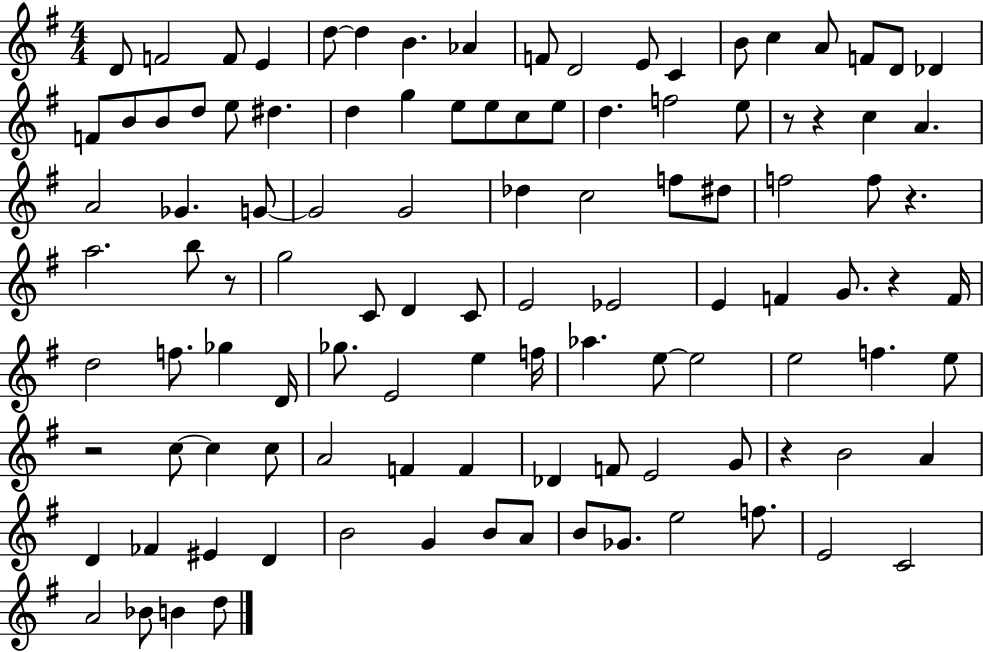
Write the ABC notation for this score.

X:1
T:
M:4/4
L:1/8
K:G
D =F4 =F E2 | d- d2 B3 _A2 | =F D4 E C2 | B c2 A =F D _D2 |
=F B B d e ^d3 | d2 g2 e e c e | d3 =f4 e | z z2 c2 A3 |
A4 _G3 =G- | G4 G4 | _d2 c4 =f ^d | =f4 =f z3 |
a6 b z | g4 C D2 C | E4 _E4 | E2 =F2 G3/2 z2 =F/2 |
d4 =f3/2 _g2 D/2 | _g3/2 E4 e2 =f/2 | _a3 e- e4 | e4 =f3 e |
z4 c- c2 c | A4 =F2 =F2 | _D2 =F E4 G | z2 B4 A2 |
D2 _F2 ^E2 D2 | B4 G2 B A | B _G3/2 e4 =f3/2 | E4 C4 |
A4 _B =B2 d |]